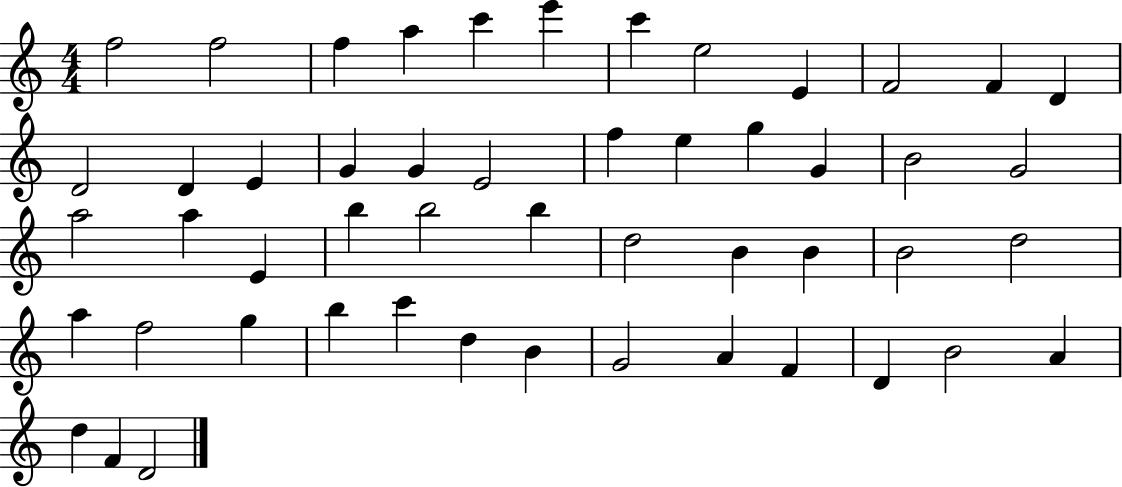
{
  \clef treble
  \numericTimeSignature
  \time 4/4
  \key c \major
  f''2 f''2 | f''4 a''4 c'''4 e'''4 | c'''4 e''2 e'4 | f'2 f'4 d'4 | \break d'2 d'4 e'4 | g'4 g'4 e'2 | f''4 e''4 g''4 g'4 | b'2 g'2 | \break a''2 a''4 e'4 | b''4 b''2 b''4 | d''2 b'4 b'4 | b'2 d''2 | \break a''4 f''2 g''4 | b''4 c'''4 d''4 b'4 | g'2 a'4 f'4 | d'4 b'2 a'4 | \break d''4 f'4 d'2 | \bar "|."
}